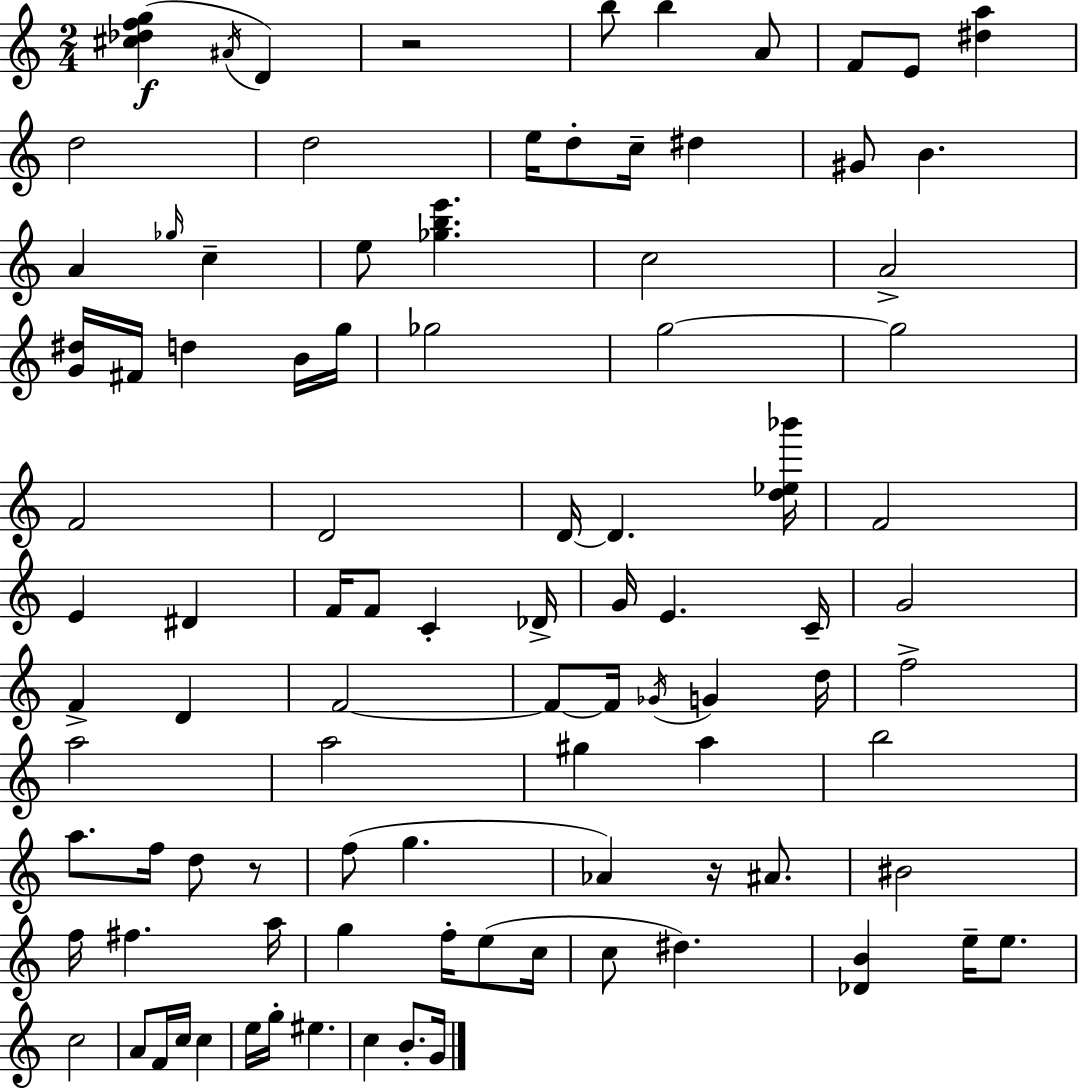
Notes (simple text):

[C#5,Db5,F5,G5]/q {A#4/s} D4/q R/h B5/e B5/q A4/e F4/e E4/e [D#5,A5]/q D5/h D5/h E5/s D5/e C5/s D#5/q G#4/e B4/q. A4/q {Gb5/s} C5/q E5/e [Gb5,B5,E6]/q. C5/h A4/h [G4,D#5]/s F#4/s D5/q B4/s G5/s Gb5/h G5/h G5/h F4/h D4/h D4/s D4/q. [D5,Eb5,Bb6]/s F4/h E4/q D#4/q F4/s F4/e C4/q Db4/s G4/s E4/q. C4/s G4/h F4/q D4/q F4/h F4/e F4/s {Gb4/s} G4/q D5/s F5/h A5/h A5/h G#5/q A5/q B5/h A5/e. F5/s D5/e R/e F5/e G5/q. Ab4/q R/s A#4/e. B#4/h F5/s F#5/q. A5/s G5/q F5/s E5/e C5/s C5/e D#5/q. [Db4,B4]/q E5/s E5/e. C5/h A4/e F4/s C5/s C5/q E5/s G5/s E#5/q. C5/q B4/e. G4/s